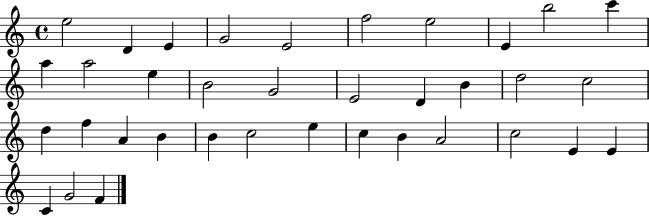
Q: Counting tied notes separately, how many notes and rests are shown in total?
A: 36